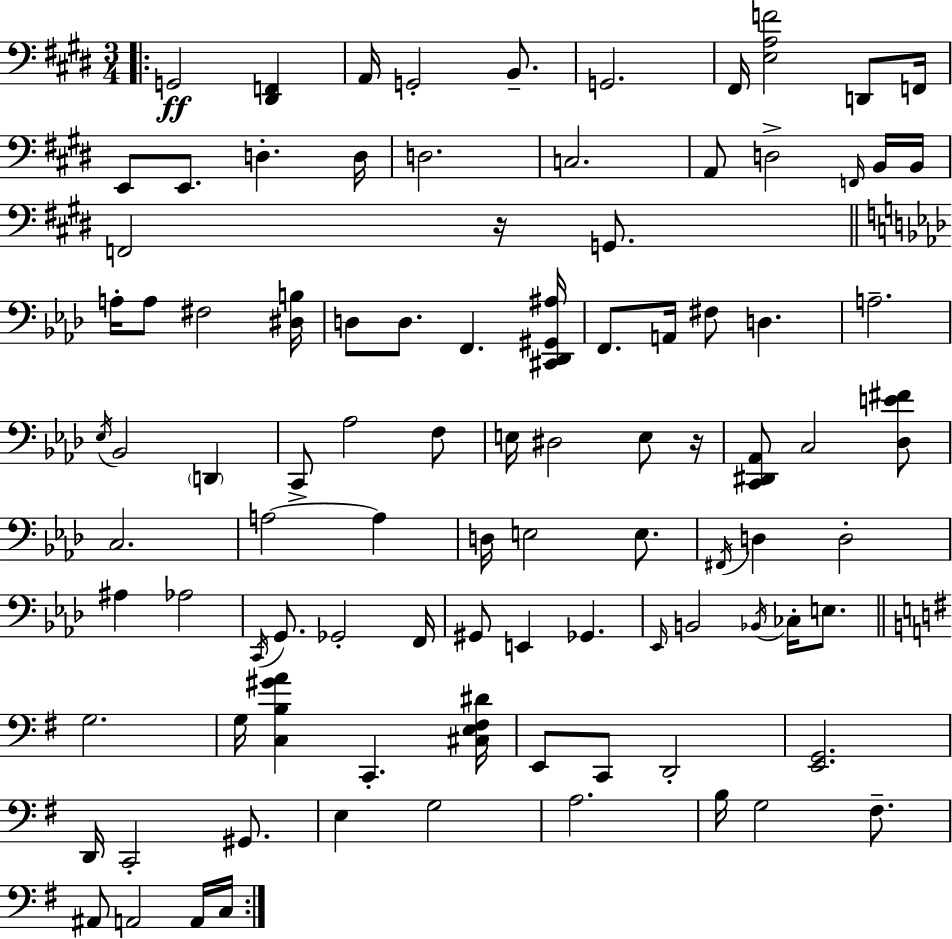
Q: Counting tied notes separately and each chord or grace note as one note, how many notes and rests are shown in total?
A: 95